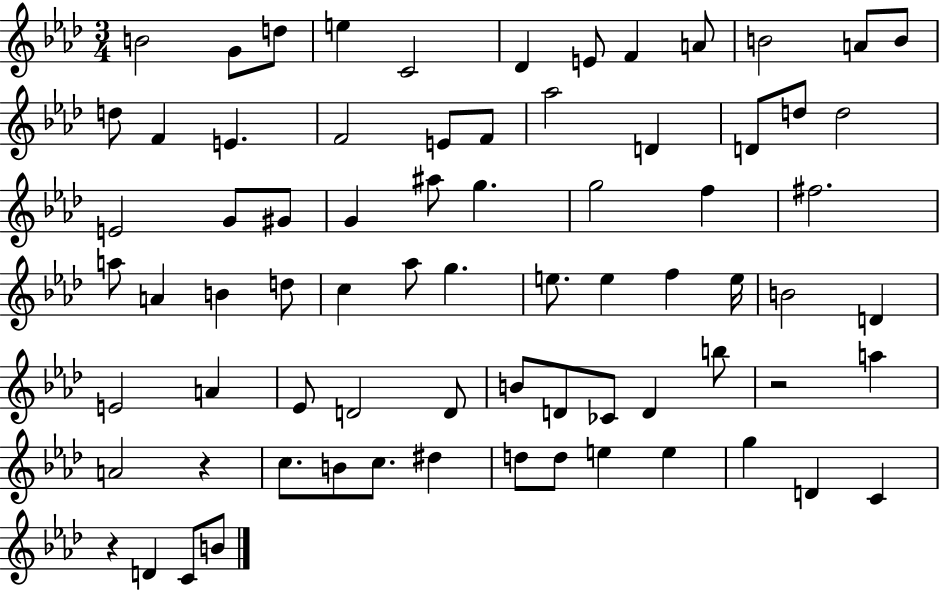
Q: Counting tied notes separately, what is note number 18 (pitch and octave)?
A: F4